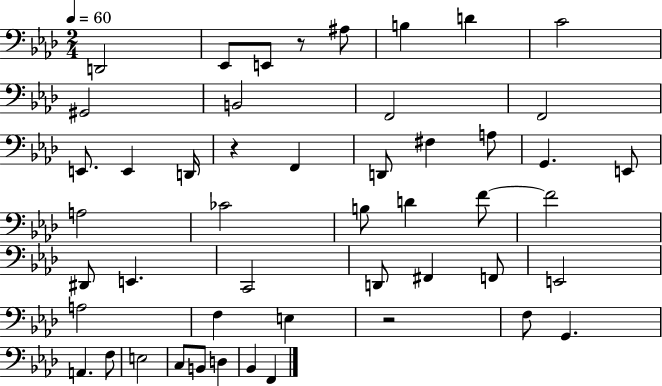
D2/h Eb2/e E2/e R/e A#3/e B3/q D4/q C4/h G#2/h B2/h F2/h F2/h E2/e. E2/q D2/s R/q F2/q D2/e F#3/q A3/e G2/q. E2/e A3/h Cb4/h B3/e D4/q F4/e F4/h D#2/e E2/q. C2/h D2/e F#2/q F2/e E2/h A3/h F3/q E3/q R/h F3/e G2/q. A2/q. F3/e E3/h C3/e B2/e D3/q Bb2/q F2/q